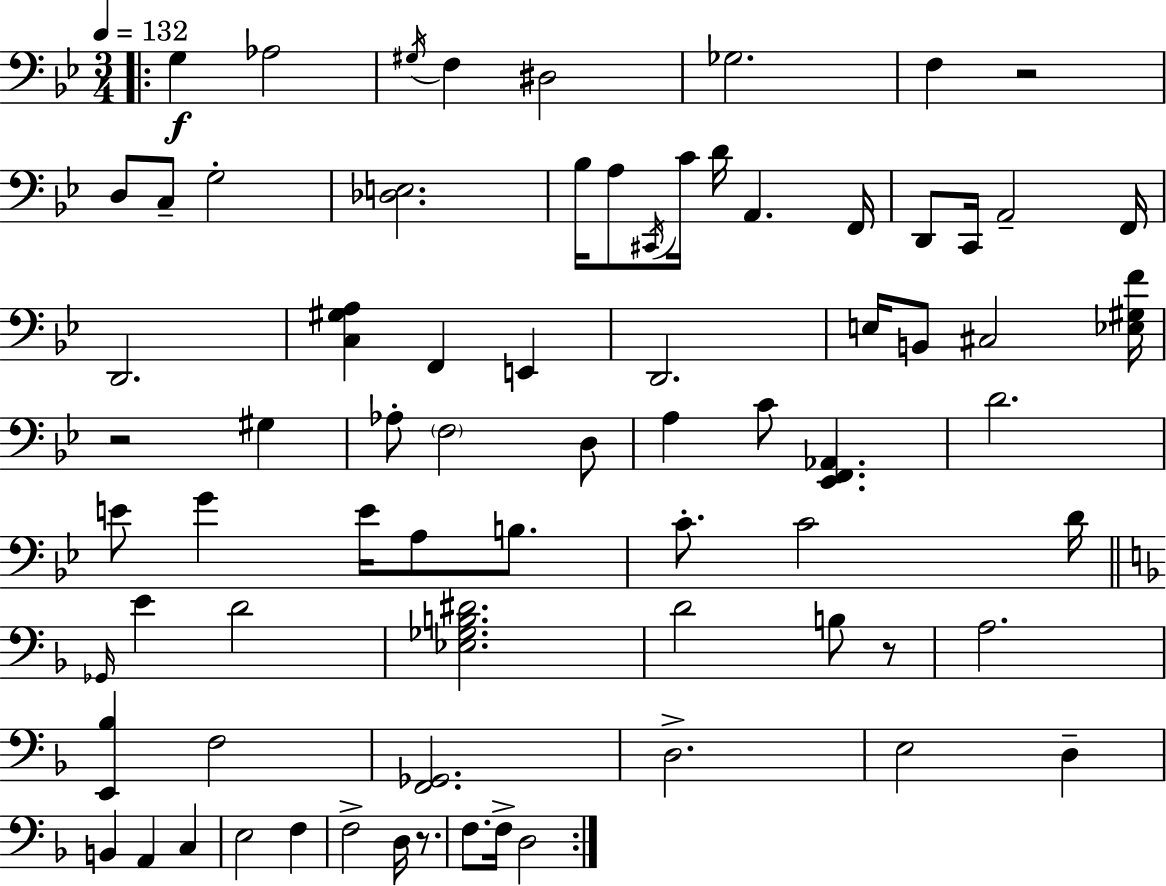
{
  \clef bass
  \numericTimeSignature
  \time 3/4
  \key bes \major
  \tempo 4 = 132
  \repeat volta 2 { \bar ".|:" g4\f aes2 | \acciaccatura { gis16 } f4 dis2 | ges2. | f4 r2 | \break d8 c8-- g2-. | <des e>2. | bes16 a8 \acciaccatura { cis,16 } c'16 d'16 a,4. f,16 | d,8 c,16 a,2-- f,16 | \break d,2. | <c gis a>4 f,4 e,4 | d,2. | e16 b,8 cis2 <ees gis f'>16 | \break r2 gis4 | aes8-. \parenthesize f2 d8 | a4 c'8 <ees, f, aes,>4. | d'2. | \break e'8 g'4 e'16 a8 b8. | c'8.-. c'2 d'16 | \bar "||" \break \key d \minor \grace { ges,16 } e'4 d'2 | <ees ges b dis'>2. | d'2 b8 r8 | a2. | \break <e, bes>4 f2 | <f, ges,>2. | d2.-> | e2 d4-- | \break b,4 a,4 c4 | e2 f4 | f2-> d16 r8. | f8. f16-> d2 | \break }
}